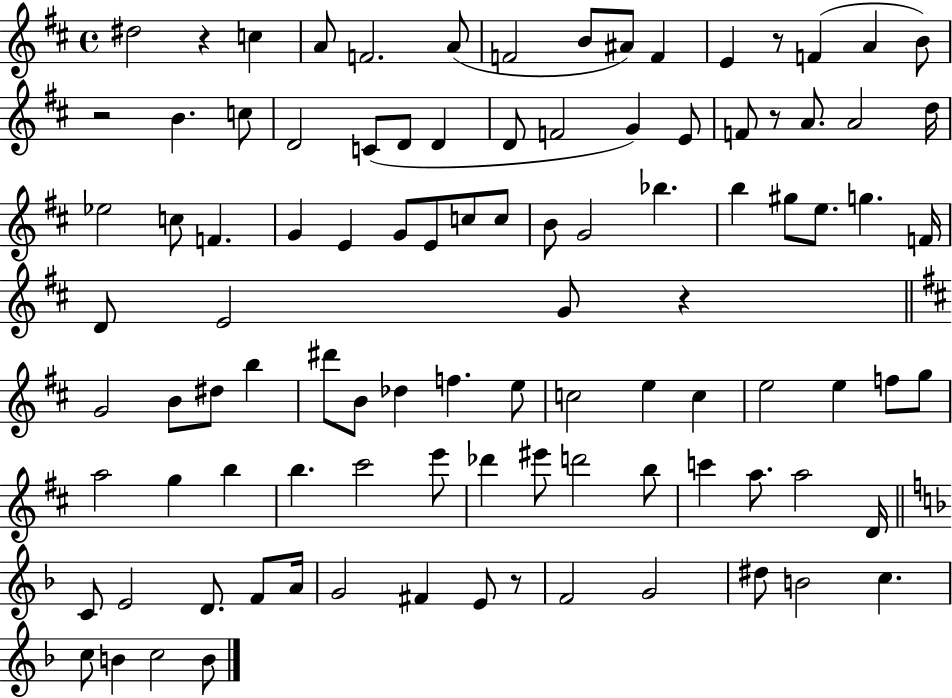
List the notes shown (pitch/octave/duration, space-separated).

D#5/h R/q C5/q A4/e F4/h. A4/e F4/h B4/e A#4/e F4/q E4/q R/e F4/q A4/q B4/e R/h B4/q. C5/e D4/h C4/e D4/e D4/q D4/e F4/h G4/q E4/e F4/e R/e A4/e. A4/h D5/s Eb5/h C5/e F4/q. G4/q E4/q G4/e E4/e C5/e C5/e B4/e G4/h Bb5/q. B5/q G#5/e E5/e. G5/q. F4/s D4/e E4/h G4/e R/q G4/h B4/e D#5/e B5/q D#6/e B4/e Db5/q F5/q. E5/e C5/h E5/q C5/q E5/h E5/q F5/e G5/e A5/h G5/q B5/q B5/q. C#6/h E6/e Db6/q E#6/e D6/h B5/e C6/q A5/e. A5/h D4/s C4/e E4/h D4/e. F4/e A4/s G4/h F#4/q E4/e R/e F4/h G4/h D#5/e B4/h C5/q. C5/e B4/q C5/h B4/e